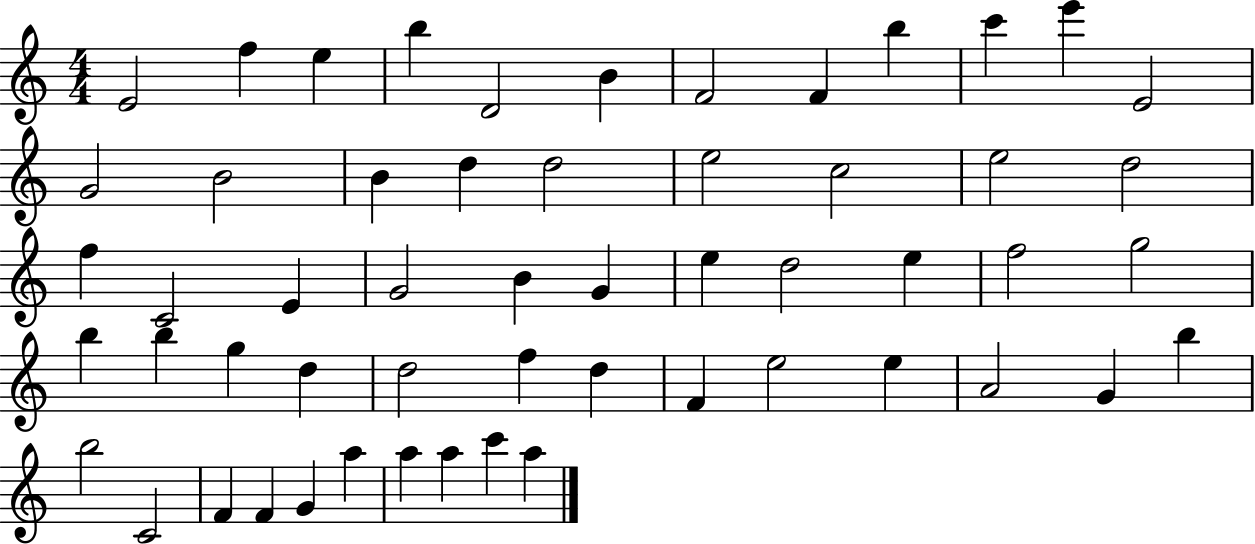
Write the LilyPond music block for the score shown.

{
  \clef treble
  \numericTimeSignature
  \time 4/4
  \key c \major
  e'2 f''4 e''4 | b''4 d'2 b'4 | f'2 f'4 b''4 | c'''4 e'''4 e'2 | \break g'2 b'2 | b'4 d''4 d''2 | e''2 c''2 | e''2 d''2 | \break f''4 c'2 e'4 | g'2 b'4 g'4 | e''4 d''2 e''4 | f''2 g''2 | \break b''4 b''4 g''4 d''4 | d''2 f''4 d''4 | f'4 e''2 e''4 | a'2 g'4 b''4 | \break b''2 c'2 | f'4 f'4 g'4 a''4 | a''4 a''4 c'''4 a''4 | \bar "|."
}